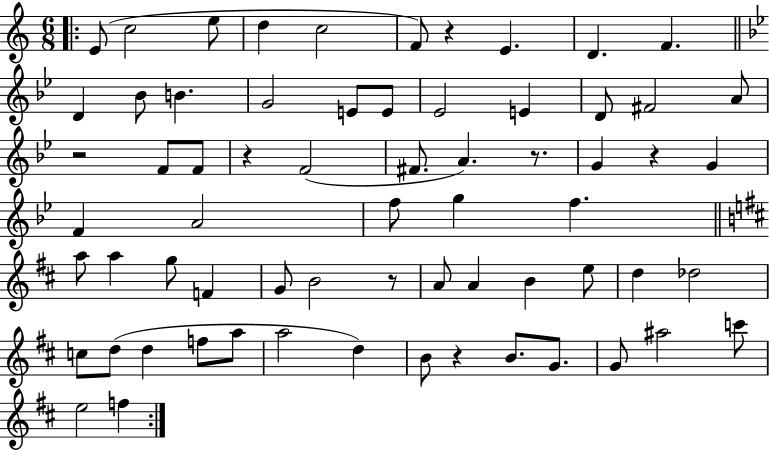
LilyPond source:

{
  \clef treble
  \numericTimeSignature
  \time 6/8
  \key c \major
  \repeat volta 2 { \bar ".|:" e'8( c''2 e''8 | d''4 c''2 | f'8) r4 e'4. | d'4. f'4. | \break \bar "||" \break \key g \minor d'4 bes'8 b'4. | g'2 e'8 e'8 | ees'2 e'4 | d'8 fis'2 a'8 | \break r2 f'8 f'8 | r4 f'2( | fis'8. a'4.) r8. | g'4 r4 g'4 | \break f'4 a'2 | f''8 g''4 f''4. | \bar "||" \break \key d \major a''8 a''4 g''8 f'4 | g'8 b'2 r8 | a'8 a'4 b'4 e''8 | d''4 des''2 | \break c''8 d''8( d''4 f''8 a''8 | a''2 d''4) | b'8 r4 b'8. g'8. | g'8 ais''2 c'''8 | \break e''2 f''4 | }
}